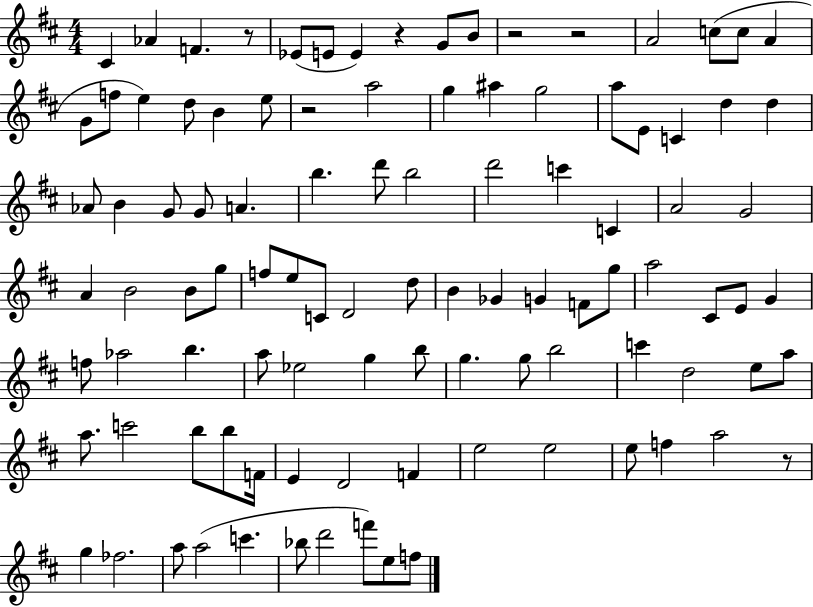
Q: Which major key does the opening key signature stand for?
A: D major